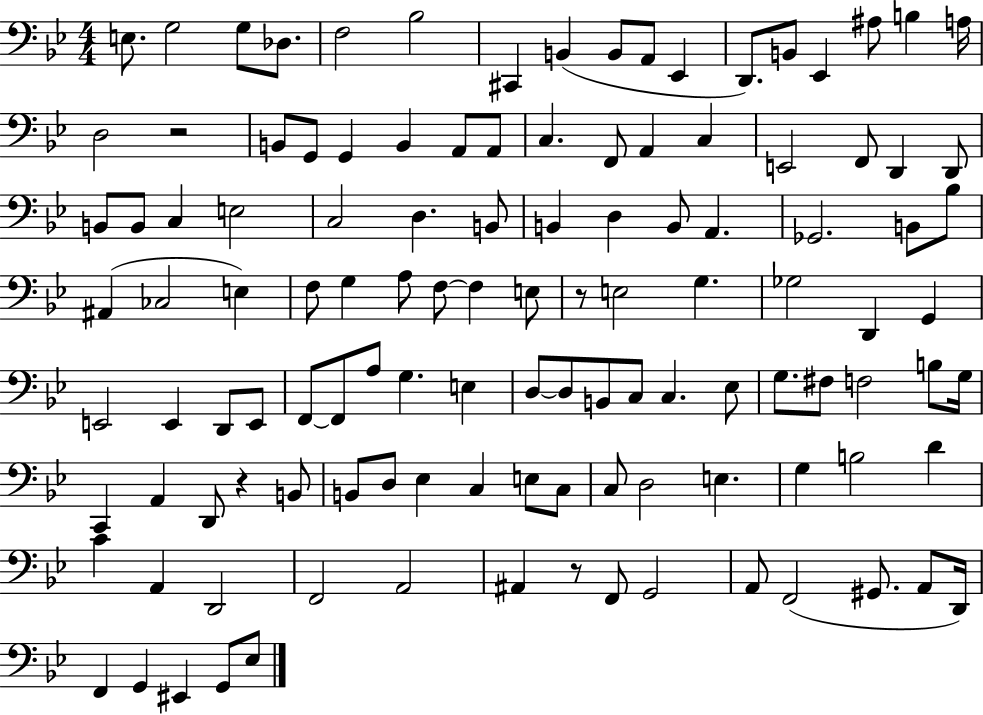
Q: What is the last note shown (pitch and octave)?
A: Eb3